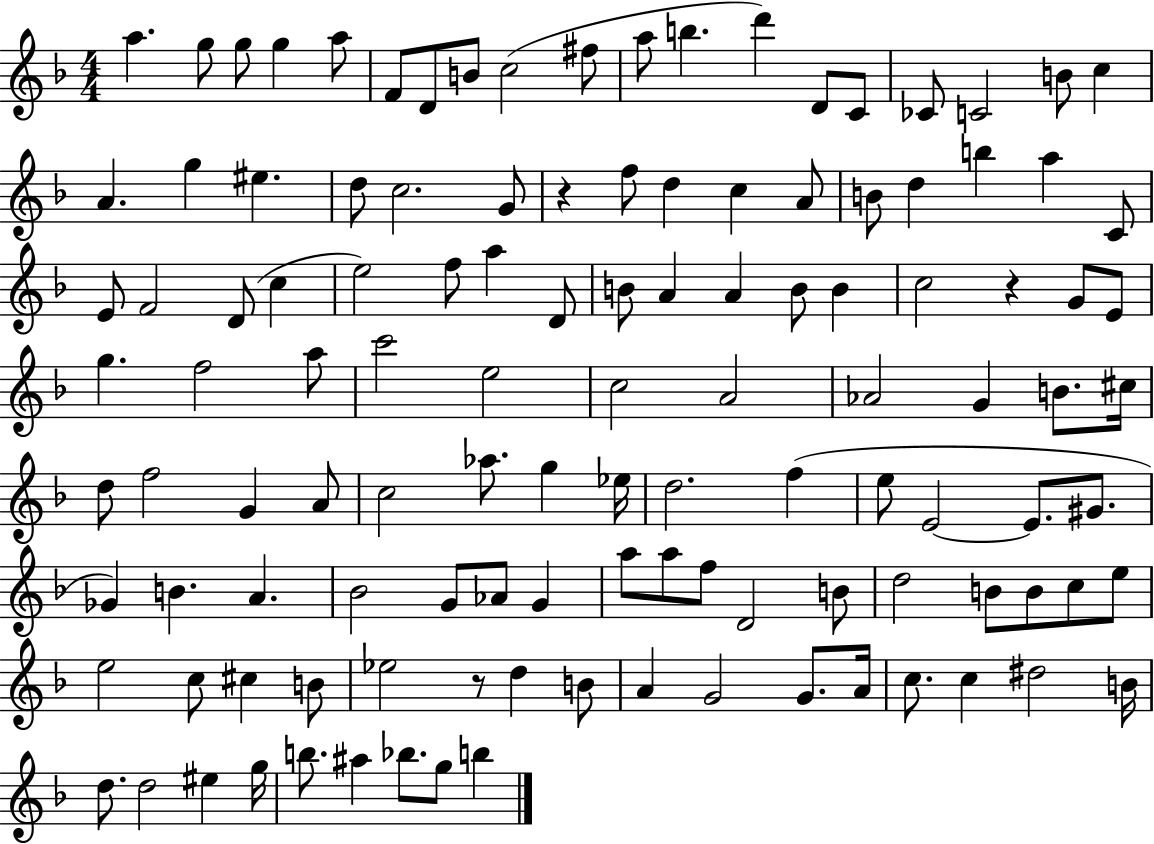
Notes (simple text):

A5/q. G5/e G5/e G5/q A5/e F4/e D4/e B4/e C5/h F#5/e A5/e B5/q. D6/q D4/e C4/e Cb4/e C4/h B4/e C5/q A4/q. G5/q E#5/q. D5/e C5/h. G4/e R/q F5/e D5/q C5/q A4/e B4/e D5/q B5/q A5/q C4/e E4/e F4/h D4/e C5/q E5/h F5/e A5/q D4/e B4/e A4/q A4/q B4/e B4/q C5/h R/q G4/e E4/e G5/q. F5/h A5/e C6/h E5/h C5/h A4/h Ab4/h G4/q B4/e. C#5/s D5/e F5/h G4/q A4/e C5/h Ab5/e. G5/q Eb5/s D5/h. F5/q E5/e E4/h E4/e. G#4/e. Gb4/q B4/q. A4/q. Bb4/h G4/e Ab4/e G4/q A5/e A5/e F5/e D4/h B4/e D5/h B4/e B4/e C5/e E5/e E5/h C5/e C#5/q B4/e Eb5/h R/e D5/q B4/e A4/q G4/h G4/e. A4/s C5/e. C5/q D#5/h B4/s D5/e. D5/h E#5/q G5/s B5/e. A#5/q Bb5/e. G5/e B5/q